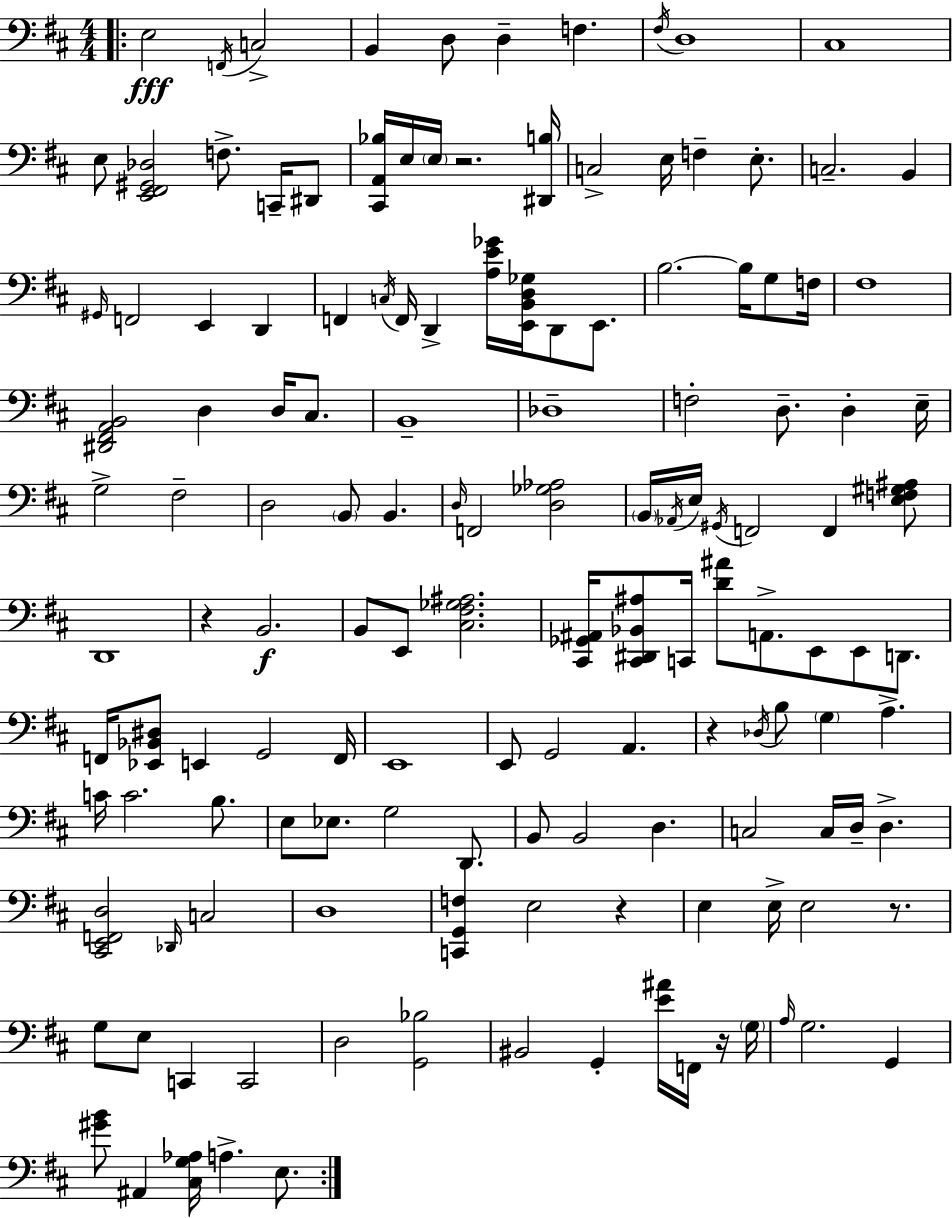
{
  \clef bass
  \numericTimeSignature
  \time 4/4
  \key d \major
  \repeat volta 2 { \bar ".|:" e2\fff \acciaccatura { f,16 } c2-> | b,4 d8 d4-- f4. | \acciaccatura { fis16 } d1 | cis1 | \break e8 <e, fis, gis, des>2 f8.-> c,16-- dis,8 | <cis, a, bes>16 e16 \parenthesize e16 r2. <dis, b>16 | c2-> e16 f4-- e8.-. | c2.-- b,4 | \break \grace { gis,16 } f,2 e,4 d,4 | f,4 \acciaccatura { c16 } f,16 d,4-> <a e' ges'>16 <e, b, d ges>16 d,8 e,8. | b2.~ b16 g8 f16 | fis1 | \break <dis, fis, a, b,>2 d4 d16 cis8. | b,1-- | des1-- | f2-. d8.-- d4-. e16-- | \break g2-> fis2-- | d2 \parenthesize b,8 b,4. | \grace { d16 } f,2 <d ges aes>2 | \parenthesize b,16 \acciaccatura { aes,16 } e16 \acciaccatura { gis,16 } f,2 f,4 <e f gis ais>8 | \break d,1 | r4 b,2.\f | b,8 e,8 <cis fis ges ais>2. | <cis, ges, ais,>16 <cis, dis, bes, ais>8 c,16 <d' ais'>8 a,8.-> e,8 e,8 d,8. | \break f,16 <ees, bes, dis>8 e,4 g,2 f,16 | e,1 | e,8 g,2 a,4. | r4 \acciaccatura { des16 } b8 \parenthesize g4 a4.-> | \break c'16 c'2. b8. | e8 ees8. g2 d,8. | b,8 b,2 d4. | c2 c16 d16-- d4.-> | \break <cis, e, f, d>2 \grace { des,16 } c2 | d1 | <c, g, f>4 e2 r4 | e4 e16-> e2 r8. | \break g8 e8 c,4 c,2 | d2 <g, bes>2 | bis,2 g,4-. <e' ais'>16 f,16 r16 \parenthesize g16 | \grace { a16 } g2. g,4 | \break <gis' b'>8 ais,4 <cis g aes>16 a4.-> e8. | }
}